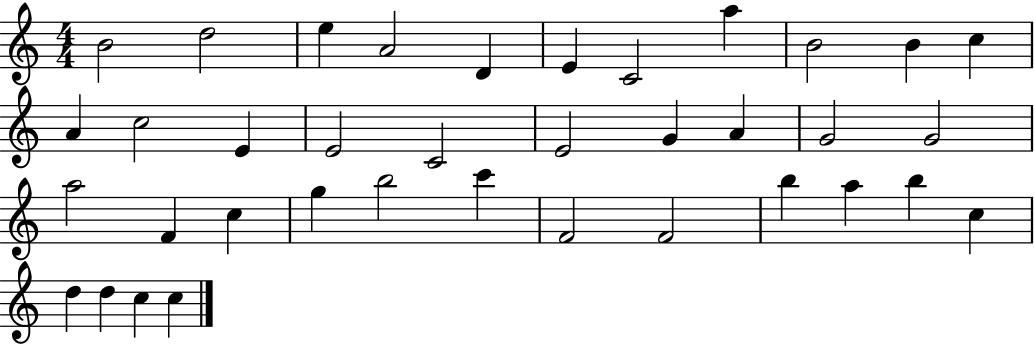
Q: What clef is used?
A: treble